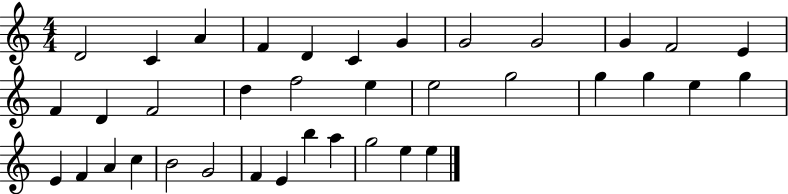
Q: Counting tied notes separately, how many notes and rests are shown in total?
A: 37